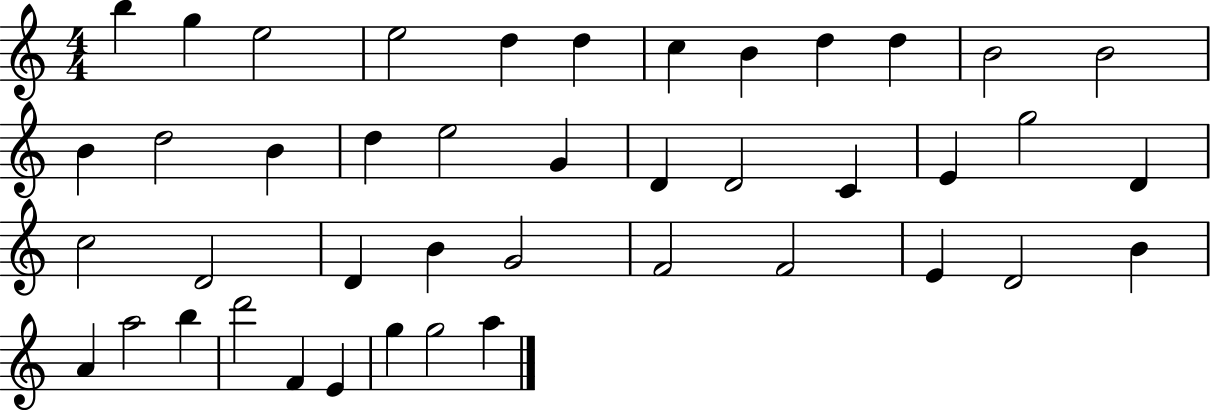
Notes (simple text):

B5/q G5/q E5/h E5/h D5/q D5/q C5/q B4/q D5/q D5/q B4/h B4/h B4/q D5/h B4/q D5/q E5/h G4/q D4/q D4/h C4/q E4/q G5/h D4/q C5/h D4/h D4/q B4/q G4/h F4/h F4/h E4/q D4/h B4/q A4/q A5/h B5/q D6/h F4/q E4/q G5/q G5/h A5/q